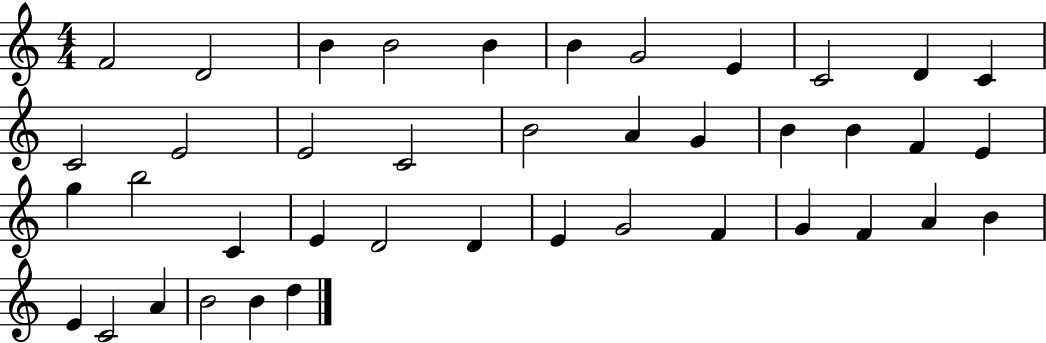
F4/h D4/h B4/q B4/h B4/q B4/q G4/h E4/q C4/h D4/q C4/q C4/h E4/h E4/h C4/h B4/h A4/q G4/q B4/q B4/q F4/q E4/q G5/q B5/h C4/q E4/q D4/h D4/q E4/q G4/h F4/q G4/q F4/q A4/q B4/q E4/q C4/h A4/q B4/h B4/q D5/q